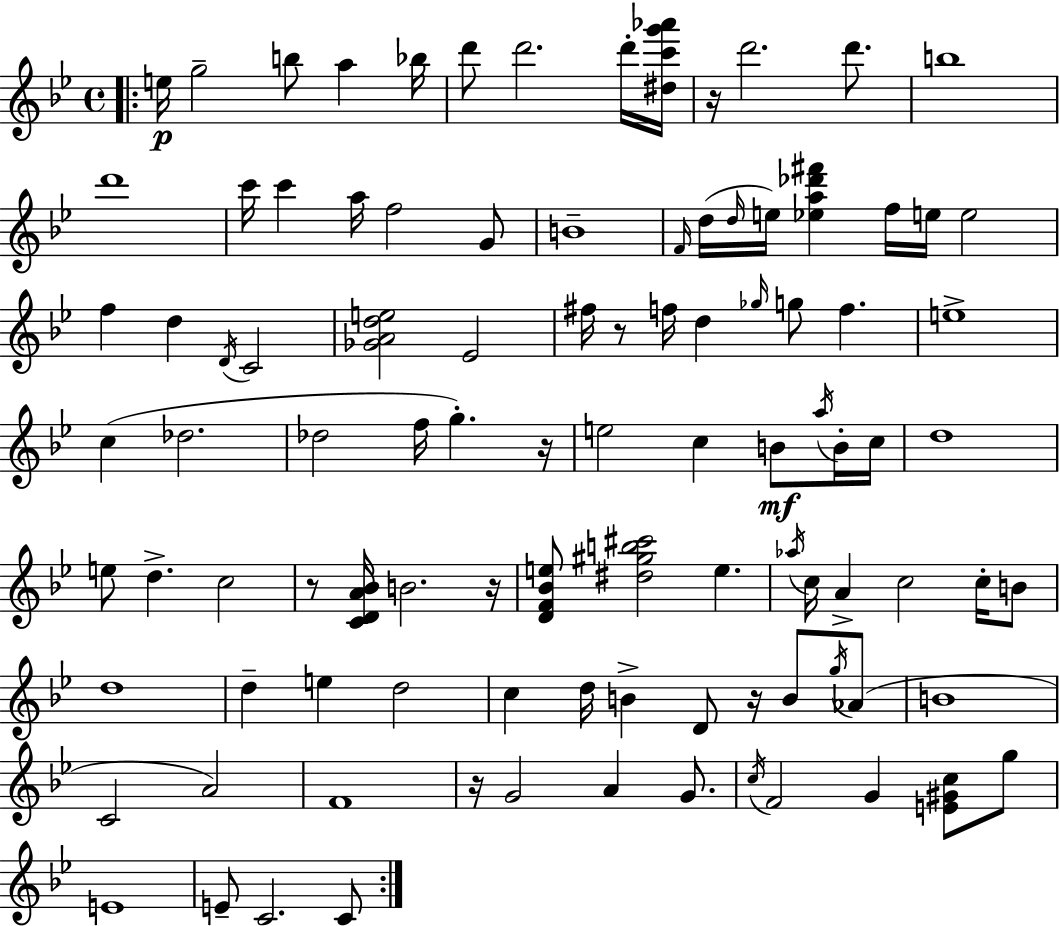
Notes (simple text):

E5/s G5/h B5/e A5/q Bb5/s D6/e D6/h. D6/s [D#5,C6,G6,Ab6]/s R/s D6/h. D6/e. B5/w D6/w C6/s C6/q A5/s F5/h G4/e B4/w {F4/s} D5/s {D5/s} E5/s [Eb5,A5,Db6,F#6]/q F5/s E5/s E5/h F5/q D5/q {D4/s} C4/h [Gb4,A4,D5,E5]/h Eb4/h F#5/s R/e F5/s D5/q {Gb5/s} G5/e F5/q. E5/w C5/q Db5/h. Db5/h F5/s G5/q. R/s E5/h C5/q B4/e {A5/s} B4/s C5/s D5/w E5/e D5/q. C5/h R/e [C4,D4,A4,Bb4]/s B4/h. R/s [D4,F4,Bb4,E5]/e [D#5,G#5,B5,C#6]/h E5/q. {Ab5/s} C5/s A4/q C5/h C5/s B4/e D5/w D5/q E5/q D5/h C5/q D5/s B4/q D4/e R/s B4/e {G5/s} Ab4/e B4/w C4/h A4/h F4/w R/s G4/h A4/q G4/e. {C5/s} F4/h G4/q [E4,G#4,C5]/e G5/e E4/w E4/e C4/h. C4/e